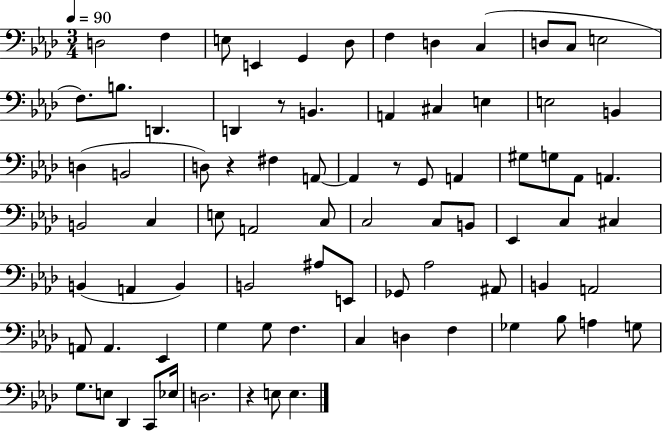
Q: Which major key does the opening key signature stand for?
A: Ab major